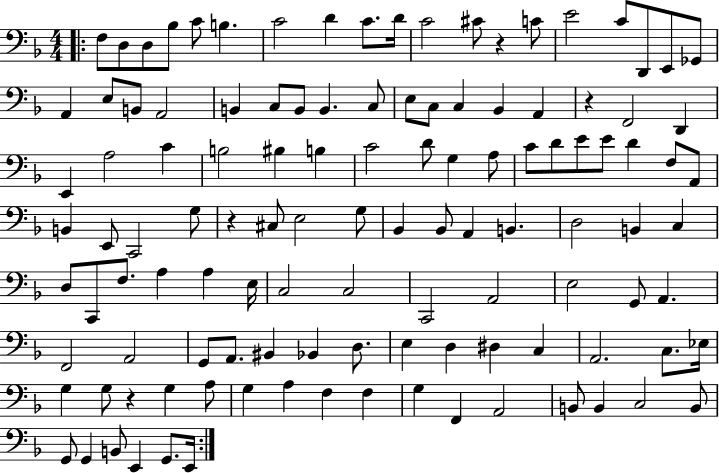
F3/e D3/e D3/e Bb3/e C4/e B3/q. C4/h D4/q C4/e. D4/s C4/h C#4/e R/q C4/e E4/h C4/e D2/e E2/e Gb2/e A2/q E3/e B2/e A2/h B2/q C3/e B2/e B2/q. C3/e E3/e C3/e C3/q Bb2/q A2/q R/q F2/h D2/q E2/q A3/h C4/q B3/h B#3/q B3/q C4/h D4/e G3/q A3/e C4/e D4/e E4/e E4/e D4/q F3/e A2/e B2/q E2/e C2/h G3/e R/q C#3/e E3/h G3/e Bb2/q Bb2/e A2/q B2/q. D3/h B2/q C3/q D3/e C2/e F3/e. A3/q A3/q E3/s C3/h C3/h C2/h A2/h E3/h G2/e A2/q. F2/h A2/h G2/e A2/e. B#2/q Bb2/q D3/e. E3/q D3/q D#3/q C3/q A2/h. C3/e. Eb3/s G3/q G3/e R/q G3/q A3/e G3/q A3/q F3/q F3/q G3/q F2/q A2/h B2/e B2/q C3/h B2/e G2/e G2/q B2/e E2/q G2/e. E2/s